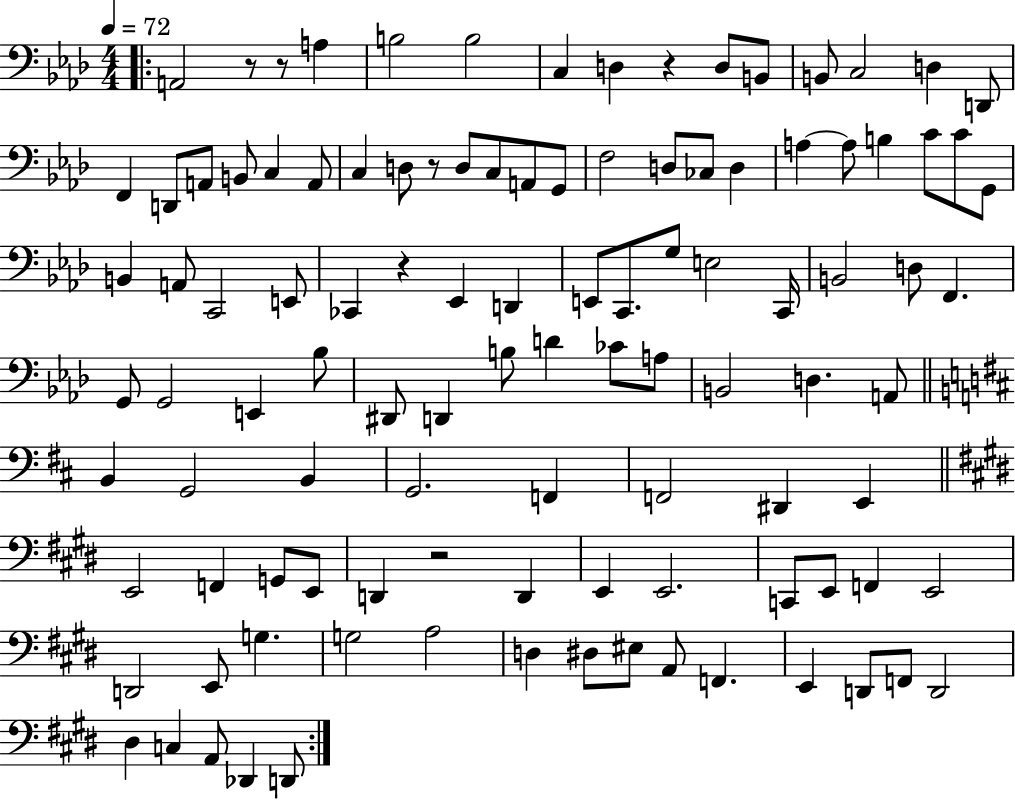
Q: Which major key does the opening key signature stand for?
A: Ab major